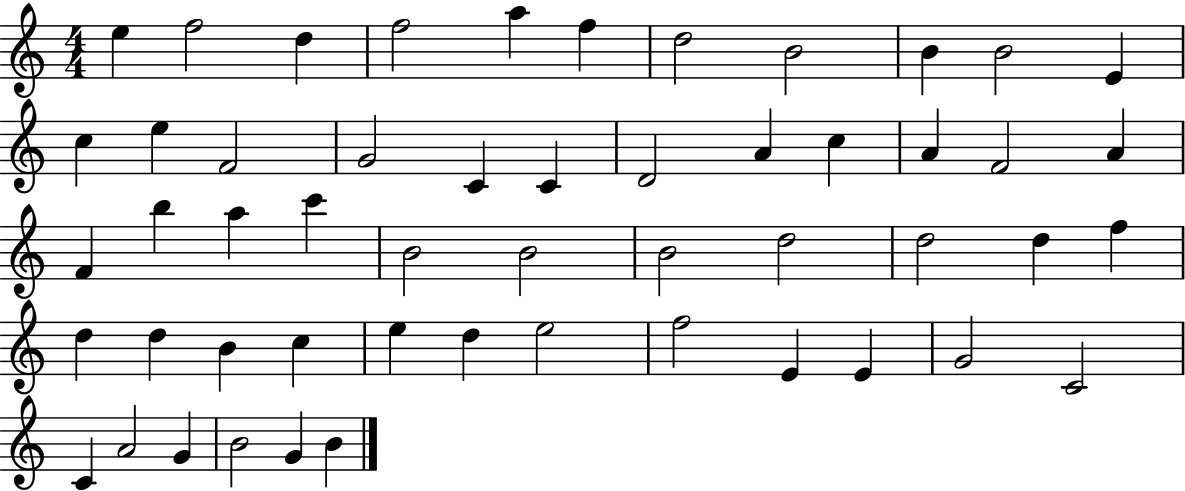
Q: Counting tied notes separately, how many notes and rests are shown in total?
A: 52